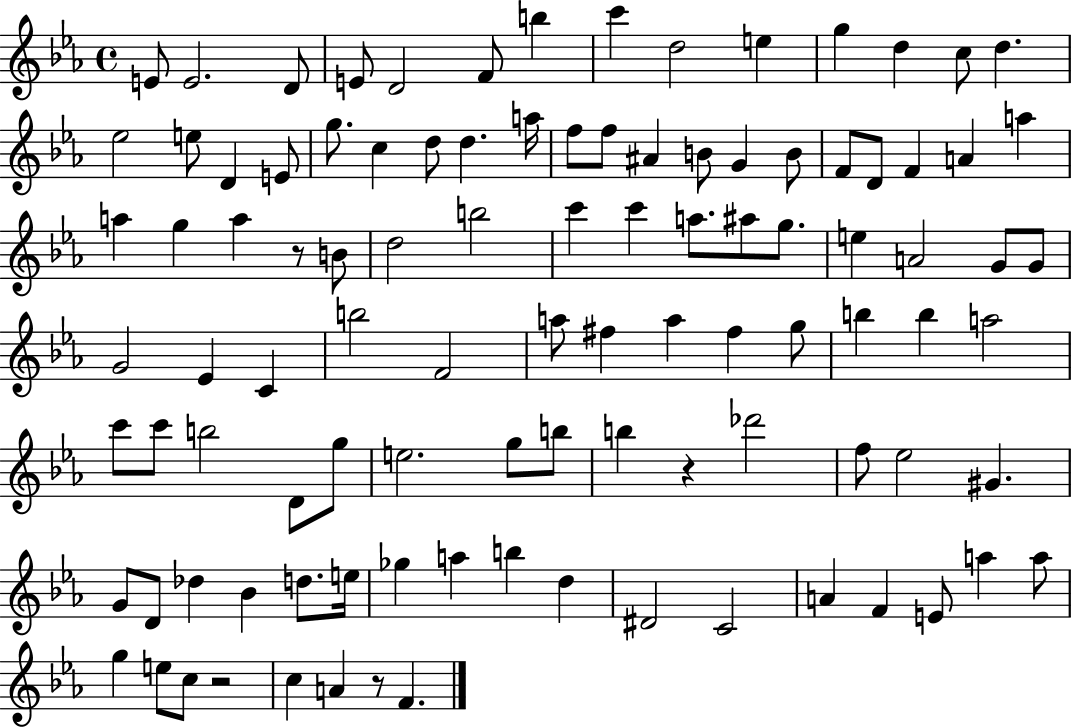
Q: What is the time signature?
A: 4/4